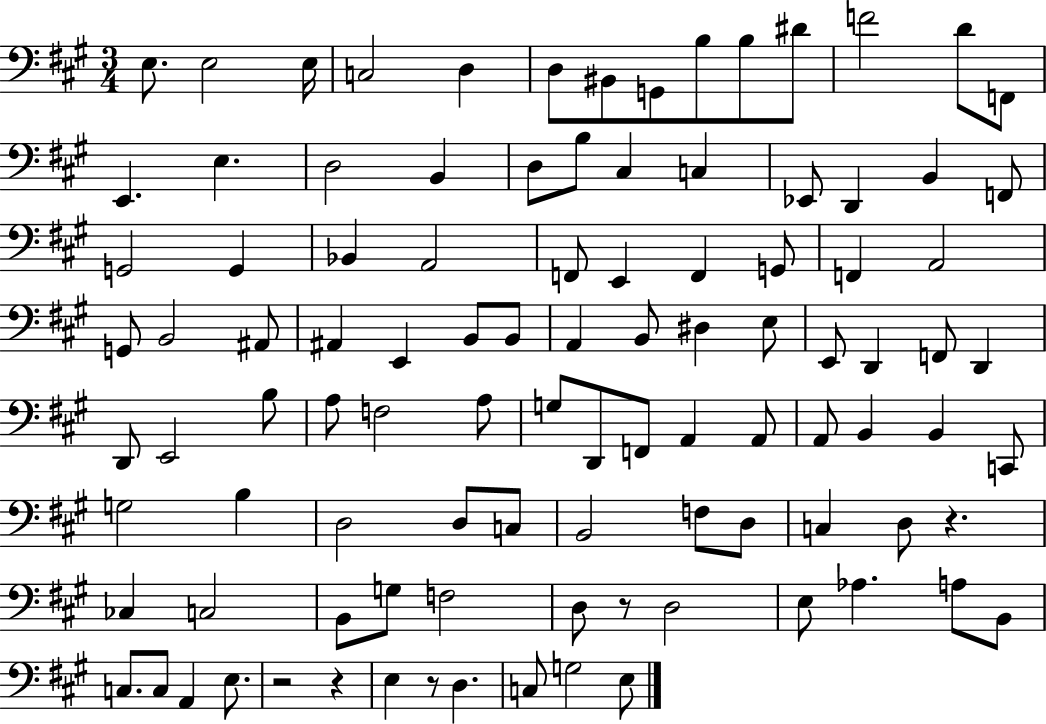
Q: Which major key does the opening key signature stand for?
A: A major